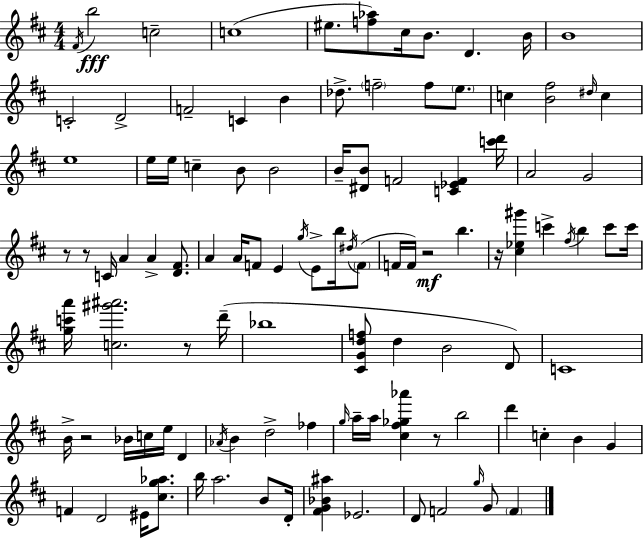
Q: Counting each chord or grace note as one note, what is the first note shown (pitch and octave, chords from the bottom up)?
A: F#4